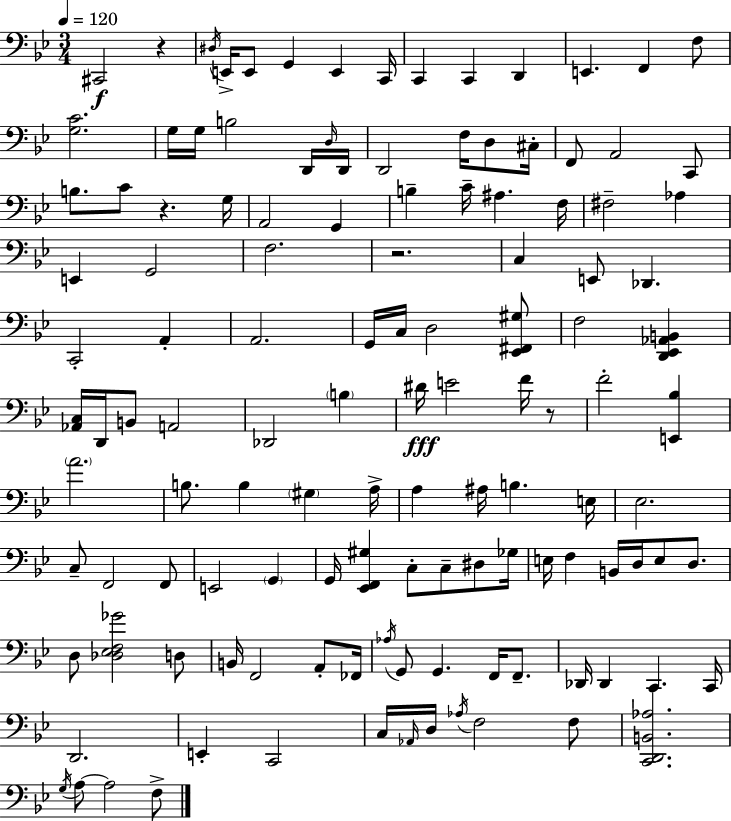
{
  \clef bass
  \numericTimeSignature
  \time 3/4
  \key g \minor
  \tempo 4 = 120
  cis,2\f r4 | \acciaccatura { dis16 } e,16-> e,8 g,4 e,4 c,16 | c,4 c,4 d,4 | e,4. f,4 f8 | \break <g c'>2. | g16 g16 b2 d,16 \grace { d16 } d,16 | d,2 f16 d8 cis16-. | f,8 a,2 c,8 | \break b8. c'8 r4. g16 | a,2 g,4 | b4-- c'16-- ais4. f16 | fis2-- aes4 | \break e,4 g,2 | f2. | r2. | c4 e,8 des,4. | \break c,2-. a,4-. | a,2. | g,16 c16 d2 <ees, fis, gis>8 | f2 <d, ees, aes, b,>4 | \break <aes, c>16 d,16 b,8 a,2 | des,2 \parenthesize b4 | dis'16\fff e'2 f'16 r8 | f'2-. <e, bes>4 | \break \parenthesize a'2. | b8. b4 \parenthesize gis4 a16-> | a4 ais16 b4. e16 | ees2. | \break c8-- f,2 f,8 | e,2 \parenthesize g,4 | g,16 <ees, f, gis>4 c8-. c8-- dis8 ges16 | e16 f4 b,16 d16 e8 d8. | \break d8 <des ees f ges'>2 d8 | b,16 f,2 a,8-. fes,16 | \acciaccatura { aes16 } g,8 g,4. f,16 f,8.-- | des,16 des,4 c,4. c,16 | \break d,2. | e,4-. c,2 | c16 \grace { aes,16 } d16 \acciaccatura { aes16 } f2 f8 | <c, d, b, aes>2. | \break \acciaccatura { g16 } a8~ a2 f8-> | \bar "|."
}